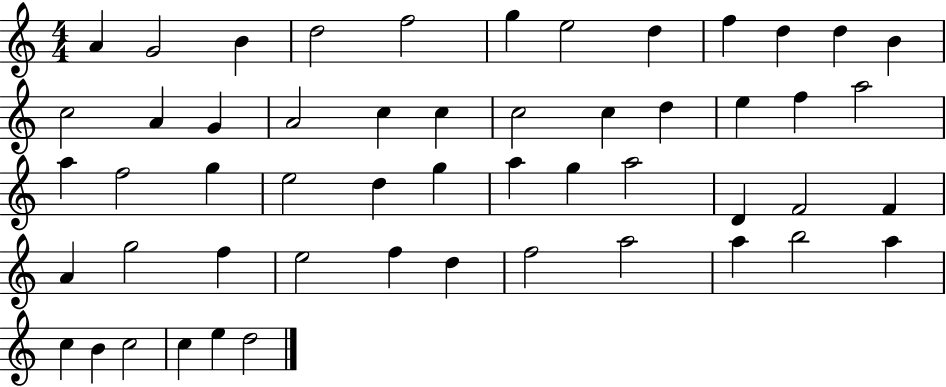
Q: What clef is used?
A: treble